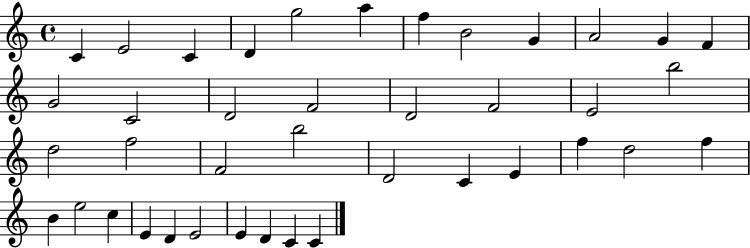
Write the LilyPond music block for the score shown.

{
  \clef treble
  \time 4/4
  \defaultTimeSignature
  \key c \major
  c'4 e'2 c'4 | d'4 g''2 a''4 | f''4 b'2 g'4 | a'2 g'4 f'4 | \break g'2 c'2 | d'2 f'2 | d'2 f'2 | e'2 b''2 | \break d''2 f''2 | f'2 b''2 | d'2 c'4 e'4 | f''4 d''2 f''4 | \break b'4 e''2 c''4 | e'4 d'4 e'2 | e'4 d'4 c'4 c'4 | \bar "|."
}